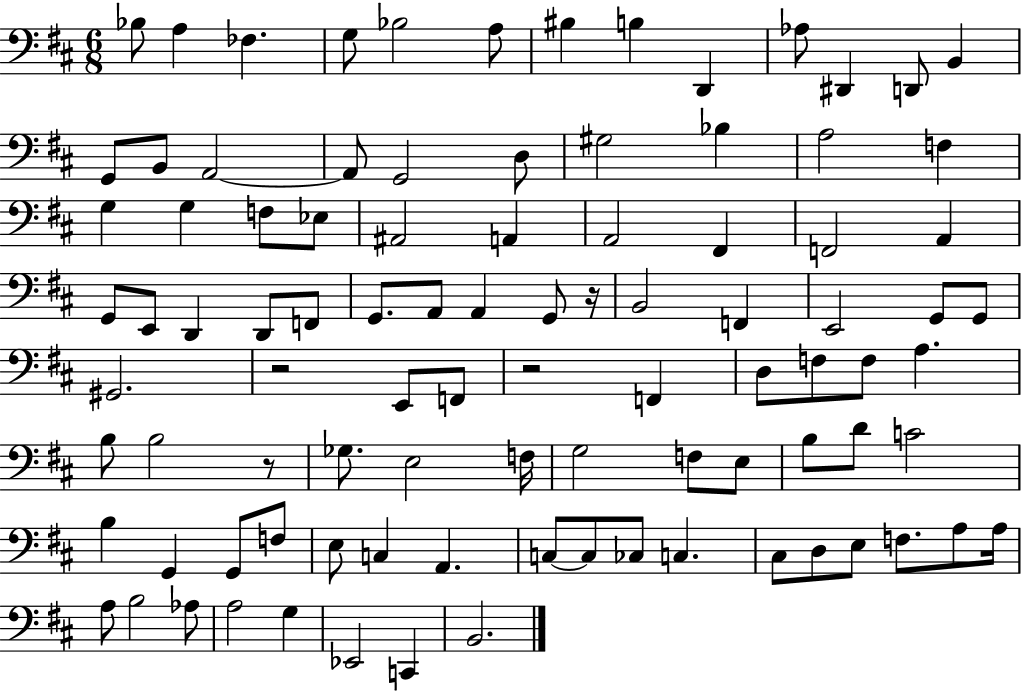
Bb3/e A3/q Fb3/q. G3/e Bb3/h A3/e B#3/q B3/q D2/q Ab3/e D#2/q D2/e B2/q G2/e B2/e A2/h A2/e G2/h D3/e G#3/h Bb3/q A3/h F3/q G3/q G3/q F3/e Eb3/e A#2/h A2/q A2/h F#2/q F2/h A2/q G2/e E2/e D2/q D2/e F2/e G2/e. A2/e A2/q G2/e R/s B2/h F2/q E2/h G2/e G2/e G#2/h. R/h E2/e F2/e R/h F2/q D3/e F3/e F3/e A3/q. B3/e B3/h R/e Gb3/e. E3/h F3/s G3/h F3/e E3/e B3/e D4/e C4/h B3/q G2/q G2/e F3/e E3/e C3/q A2/q. C3/e C3/e Cb3/e C3/q. C#3/e D3/e E3/e F3/e. A3/e A3/s A3/e B3/h Ab3/e A3/h G3/q Eb2/h C2/q B2/h.